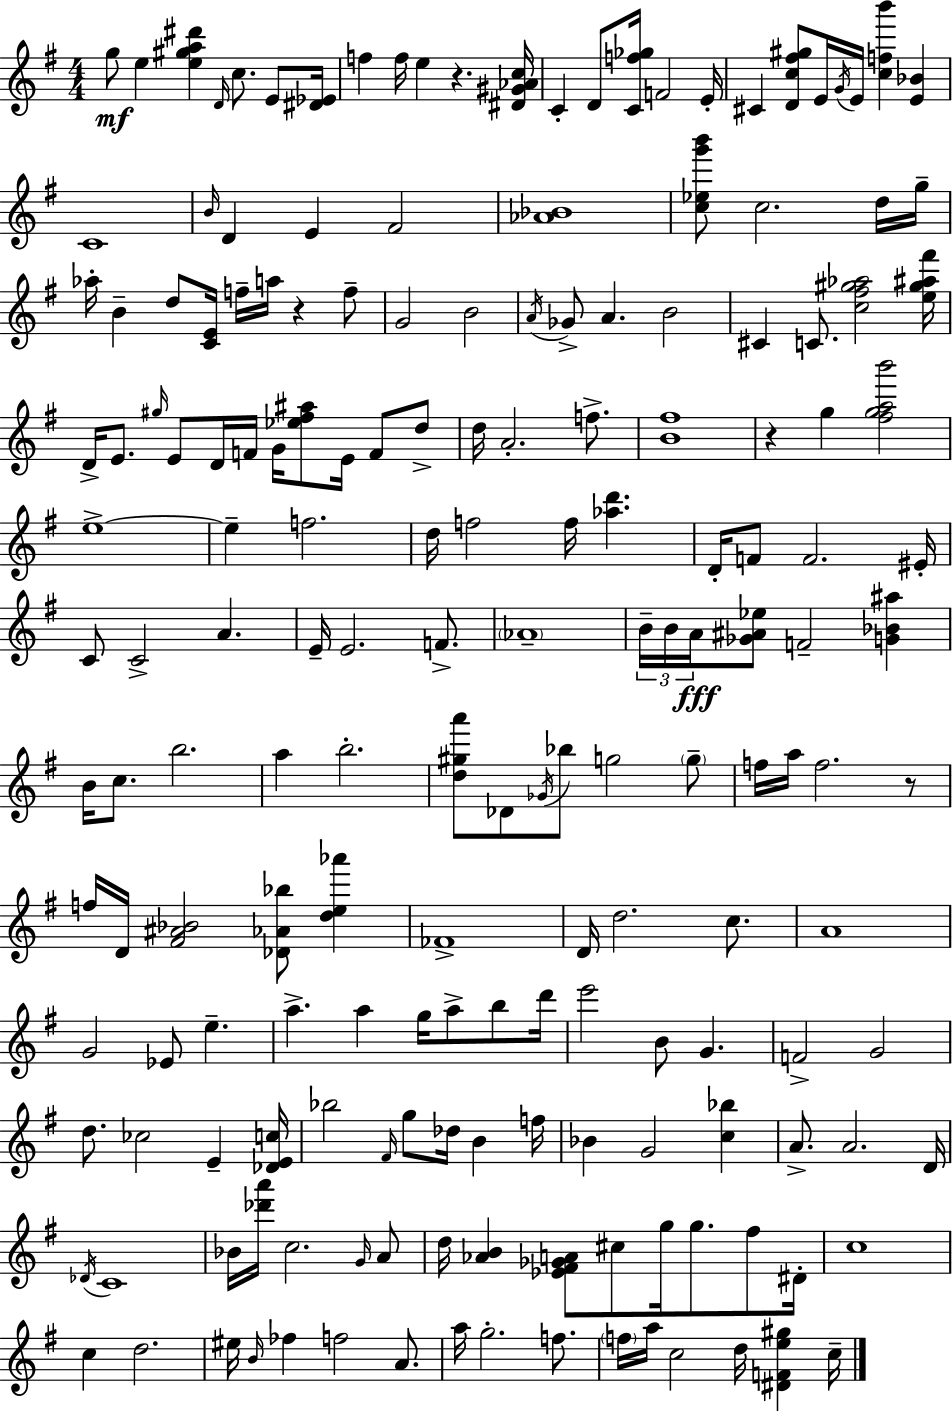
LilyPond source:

{
  \clef treble
  \numericTimeSignature
  \time 4/4
  \key e \minor
  g''8\mf e''4 <e'' gis'' a'' dis'''>4 \grace { d'16 } c''8. e'8 <dis' ees'>16 | f''4 f''16 e''4 r4. <dis' gis' aes' c''>16 | c'4-. d'8 <c' f'' ges''>16 f'2 e'16-. | cis'4 <d' c'' fis'' gis''>8 e'16 \acciaccatura { g'16 } e'16 <c'' f'' b'''>4 <e' bes'>4 | \break c'1 | \grace { b'16 } d'4 e'4 fis'2 | <aes' bes'>1 | <c'' ees'' g''' b'''>8 c''2. d''16 g''16-- | \break aes''16-. b'4-- d''8 <c' e'>16 f''16-- a''16 r4 f''8-- | g'2 b'2 | \acciaccatura { a'16 } ges'8-> a'4. b'2 | cis'4 c'8. <c'' fis'' gis'' aes''>2 <e'' gis'' ais'' fis'''>16 | \break d'16-> e'8. \grace { gis''16 } e'8 d'16 f'16 g'16 <ees'' fis'' ais''>8 e'16 f'8 d''8-> | d''16 a'2.-. f''8.-> | <b' fis''>1 | r4 g''4 <fis'' g'' a'' b'''>2 | \break e''1->~ | e''4-- f''2. | d''16 f''2 f''16 <aes'' d'''>4. | d'16-. f'8 f'2. eis'16-. | \break c'8 c'2-> a'4. | e'16-- e'2. f'8.-> | \parenthesize aes'1-- | \tuplet 3/2 { b'16-- b'16 a'16\fff } <ges' ais' ees''>8 f'2-- <g' bes' ais''>4 | \break b'16 c''8. b''2. | a''4 b''2.-. | <d'' gis'' a'''>8 des'8 \acciaccatura { ges'16 } bes''8 g''2 \parenthesize g''8-- | f''16 a''16 f''2. r8 | \break f''16 d'16 <fis' ais' bes'>2 <des' aes' bes''>8 <d'' e'' aes'''>4 | fes'1-> | d'16 d''2. c''8. | a'1 | \break g'2 ees'8 e''4.-- | a''4.-> a''4 g''16 a''8-> b''8 d'''16 | e'''2 b'8 g'4. | f'2-> g'2 | \break d''8. ces''2 e'4-- <des' e' c''>16 | bes''2 \grace { fis'16 } g''8 des''16 b'4 f''16 | bes'4 g'2 <c'' bes''>4 | a'8.-> a'2. d'16 | \break \acciaccatura { des'16 } c'1 | bes'16 <des''' a'''>16 c''2. \grace { g'16 } a'8 | d''16 <aes' b'>4 <ees' fis' ges' a'>8 cis''8 g''16 g''8. fis''8 dis'16-. | c''1 | \break c''4 d''2. | eis''16 \grace { b'16 } fes''4 f''2 a'8. | a''16 g''2.-. f''8. | \parenthesize f''16 a''16 c''2 d''16 <dis' f' e'' gis''>4 c''16-- | \break \bar "|."
}